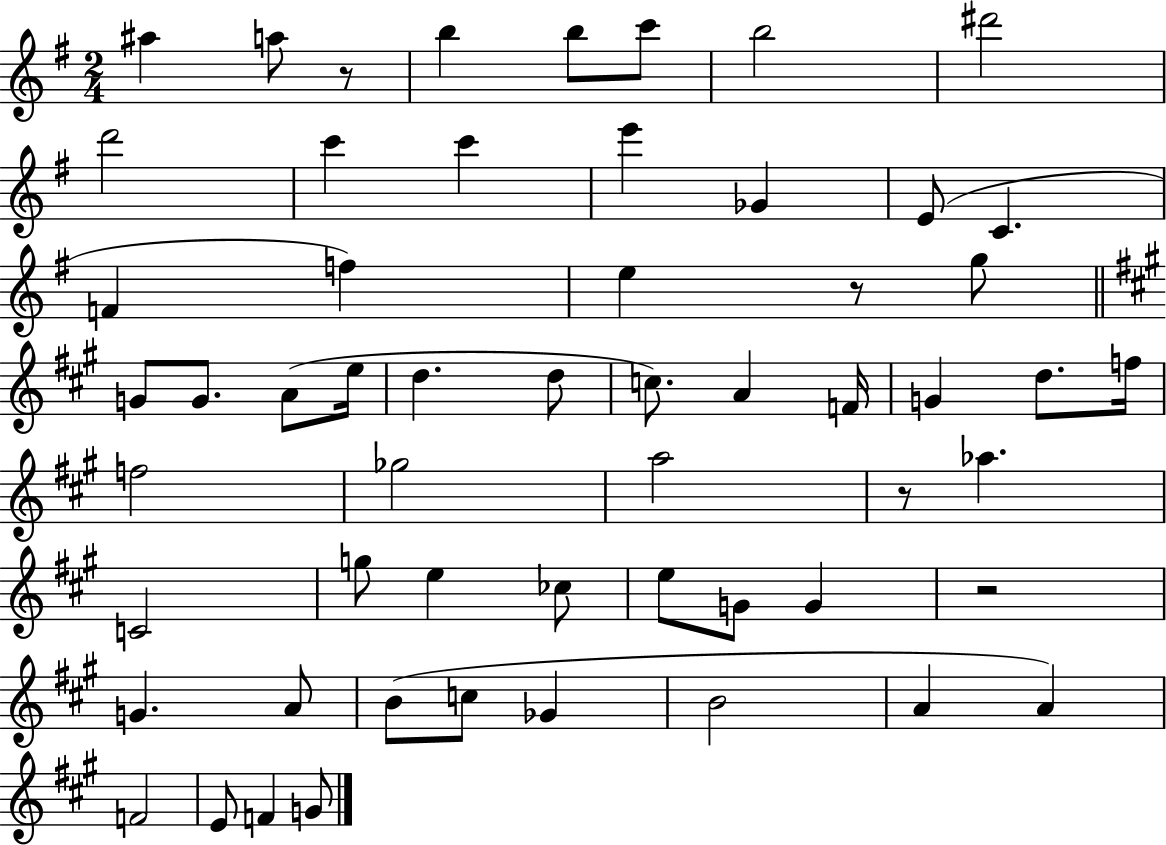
A#5/q A5/e R/e B5/q B5/e C6/e B5/h D#6/h D6/h C6/q C6/q E6/q Gb4/q E4/e C4/q. F4/q F5/q E5/q R/e G5/e G4/e G4/e. A4/e E5/s D5/q. D5/e C5/e. A4/q F4/s G4/q D5/e. F5/s F5/h Gb5/h A5/h R/e Ab5/q. C4/h G5/e E5/q Cb5/e E5/e G4/e G4/q R/h G4/q. A4/e B4/e C5/e Gb4/q B4/h A4/q A4/q F4/h E4/e F4/q G4/e